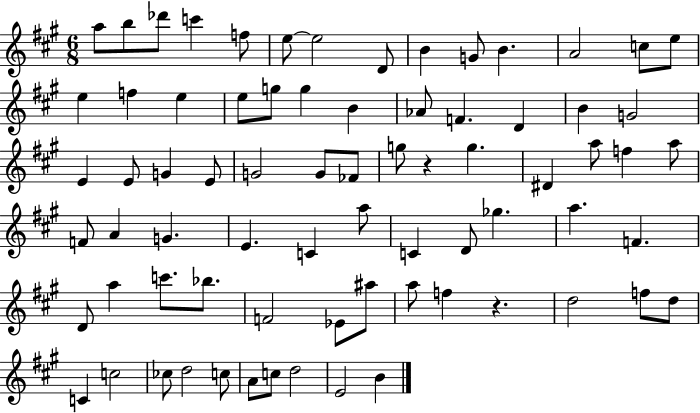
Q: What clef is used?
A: treble